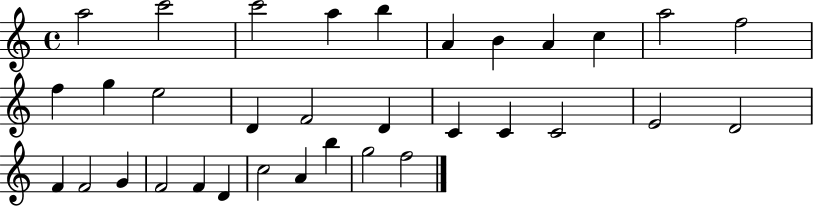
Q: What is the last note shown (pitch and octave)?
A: F5